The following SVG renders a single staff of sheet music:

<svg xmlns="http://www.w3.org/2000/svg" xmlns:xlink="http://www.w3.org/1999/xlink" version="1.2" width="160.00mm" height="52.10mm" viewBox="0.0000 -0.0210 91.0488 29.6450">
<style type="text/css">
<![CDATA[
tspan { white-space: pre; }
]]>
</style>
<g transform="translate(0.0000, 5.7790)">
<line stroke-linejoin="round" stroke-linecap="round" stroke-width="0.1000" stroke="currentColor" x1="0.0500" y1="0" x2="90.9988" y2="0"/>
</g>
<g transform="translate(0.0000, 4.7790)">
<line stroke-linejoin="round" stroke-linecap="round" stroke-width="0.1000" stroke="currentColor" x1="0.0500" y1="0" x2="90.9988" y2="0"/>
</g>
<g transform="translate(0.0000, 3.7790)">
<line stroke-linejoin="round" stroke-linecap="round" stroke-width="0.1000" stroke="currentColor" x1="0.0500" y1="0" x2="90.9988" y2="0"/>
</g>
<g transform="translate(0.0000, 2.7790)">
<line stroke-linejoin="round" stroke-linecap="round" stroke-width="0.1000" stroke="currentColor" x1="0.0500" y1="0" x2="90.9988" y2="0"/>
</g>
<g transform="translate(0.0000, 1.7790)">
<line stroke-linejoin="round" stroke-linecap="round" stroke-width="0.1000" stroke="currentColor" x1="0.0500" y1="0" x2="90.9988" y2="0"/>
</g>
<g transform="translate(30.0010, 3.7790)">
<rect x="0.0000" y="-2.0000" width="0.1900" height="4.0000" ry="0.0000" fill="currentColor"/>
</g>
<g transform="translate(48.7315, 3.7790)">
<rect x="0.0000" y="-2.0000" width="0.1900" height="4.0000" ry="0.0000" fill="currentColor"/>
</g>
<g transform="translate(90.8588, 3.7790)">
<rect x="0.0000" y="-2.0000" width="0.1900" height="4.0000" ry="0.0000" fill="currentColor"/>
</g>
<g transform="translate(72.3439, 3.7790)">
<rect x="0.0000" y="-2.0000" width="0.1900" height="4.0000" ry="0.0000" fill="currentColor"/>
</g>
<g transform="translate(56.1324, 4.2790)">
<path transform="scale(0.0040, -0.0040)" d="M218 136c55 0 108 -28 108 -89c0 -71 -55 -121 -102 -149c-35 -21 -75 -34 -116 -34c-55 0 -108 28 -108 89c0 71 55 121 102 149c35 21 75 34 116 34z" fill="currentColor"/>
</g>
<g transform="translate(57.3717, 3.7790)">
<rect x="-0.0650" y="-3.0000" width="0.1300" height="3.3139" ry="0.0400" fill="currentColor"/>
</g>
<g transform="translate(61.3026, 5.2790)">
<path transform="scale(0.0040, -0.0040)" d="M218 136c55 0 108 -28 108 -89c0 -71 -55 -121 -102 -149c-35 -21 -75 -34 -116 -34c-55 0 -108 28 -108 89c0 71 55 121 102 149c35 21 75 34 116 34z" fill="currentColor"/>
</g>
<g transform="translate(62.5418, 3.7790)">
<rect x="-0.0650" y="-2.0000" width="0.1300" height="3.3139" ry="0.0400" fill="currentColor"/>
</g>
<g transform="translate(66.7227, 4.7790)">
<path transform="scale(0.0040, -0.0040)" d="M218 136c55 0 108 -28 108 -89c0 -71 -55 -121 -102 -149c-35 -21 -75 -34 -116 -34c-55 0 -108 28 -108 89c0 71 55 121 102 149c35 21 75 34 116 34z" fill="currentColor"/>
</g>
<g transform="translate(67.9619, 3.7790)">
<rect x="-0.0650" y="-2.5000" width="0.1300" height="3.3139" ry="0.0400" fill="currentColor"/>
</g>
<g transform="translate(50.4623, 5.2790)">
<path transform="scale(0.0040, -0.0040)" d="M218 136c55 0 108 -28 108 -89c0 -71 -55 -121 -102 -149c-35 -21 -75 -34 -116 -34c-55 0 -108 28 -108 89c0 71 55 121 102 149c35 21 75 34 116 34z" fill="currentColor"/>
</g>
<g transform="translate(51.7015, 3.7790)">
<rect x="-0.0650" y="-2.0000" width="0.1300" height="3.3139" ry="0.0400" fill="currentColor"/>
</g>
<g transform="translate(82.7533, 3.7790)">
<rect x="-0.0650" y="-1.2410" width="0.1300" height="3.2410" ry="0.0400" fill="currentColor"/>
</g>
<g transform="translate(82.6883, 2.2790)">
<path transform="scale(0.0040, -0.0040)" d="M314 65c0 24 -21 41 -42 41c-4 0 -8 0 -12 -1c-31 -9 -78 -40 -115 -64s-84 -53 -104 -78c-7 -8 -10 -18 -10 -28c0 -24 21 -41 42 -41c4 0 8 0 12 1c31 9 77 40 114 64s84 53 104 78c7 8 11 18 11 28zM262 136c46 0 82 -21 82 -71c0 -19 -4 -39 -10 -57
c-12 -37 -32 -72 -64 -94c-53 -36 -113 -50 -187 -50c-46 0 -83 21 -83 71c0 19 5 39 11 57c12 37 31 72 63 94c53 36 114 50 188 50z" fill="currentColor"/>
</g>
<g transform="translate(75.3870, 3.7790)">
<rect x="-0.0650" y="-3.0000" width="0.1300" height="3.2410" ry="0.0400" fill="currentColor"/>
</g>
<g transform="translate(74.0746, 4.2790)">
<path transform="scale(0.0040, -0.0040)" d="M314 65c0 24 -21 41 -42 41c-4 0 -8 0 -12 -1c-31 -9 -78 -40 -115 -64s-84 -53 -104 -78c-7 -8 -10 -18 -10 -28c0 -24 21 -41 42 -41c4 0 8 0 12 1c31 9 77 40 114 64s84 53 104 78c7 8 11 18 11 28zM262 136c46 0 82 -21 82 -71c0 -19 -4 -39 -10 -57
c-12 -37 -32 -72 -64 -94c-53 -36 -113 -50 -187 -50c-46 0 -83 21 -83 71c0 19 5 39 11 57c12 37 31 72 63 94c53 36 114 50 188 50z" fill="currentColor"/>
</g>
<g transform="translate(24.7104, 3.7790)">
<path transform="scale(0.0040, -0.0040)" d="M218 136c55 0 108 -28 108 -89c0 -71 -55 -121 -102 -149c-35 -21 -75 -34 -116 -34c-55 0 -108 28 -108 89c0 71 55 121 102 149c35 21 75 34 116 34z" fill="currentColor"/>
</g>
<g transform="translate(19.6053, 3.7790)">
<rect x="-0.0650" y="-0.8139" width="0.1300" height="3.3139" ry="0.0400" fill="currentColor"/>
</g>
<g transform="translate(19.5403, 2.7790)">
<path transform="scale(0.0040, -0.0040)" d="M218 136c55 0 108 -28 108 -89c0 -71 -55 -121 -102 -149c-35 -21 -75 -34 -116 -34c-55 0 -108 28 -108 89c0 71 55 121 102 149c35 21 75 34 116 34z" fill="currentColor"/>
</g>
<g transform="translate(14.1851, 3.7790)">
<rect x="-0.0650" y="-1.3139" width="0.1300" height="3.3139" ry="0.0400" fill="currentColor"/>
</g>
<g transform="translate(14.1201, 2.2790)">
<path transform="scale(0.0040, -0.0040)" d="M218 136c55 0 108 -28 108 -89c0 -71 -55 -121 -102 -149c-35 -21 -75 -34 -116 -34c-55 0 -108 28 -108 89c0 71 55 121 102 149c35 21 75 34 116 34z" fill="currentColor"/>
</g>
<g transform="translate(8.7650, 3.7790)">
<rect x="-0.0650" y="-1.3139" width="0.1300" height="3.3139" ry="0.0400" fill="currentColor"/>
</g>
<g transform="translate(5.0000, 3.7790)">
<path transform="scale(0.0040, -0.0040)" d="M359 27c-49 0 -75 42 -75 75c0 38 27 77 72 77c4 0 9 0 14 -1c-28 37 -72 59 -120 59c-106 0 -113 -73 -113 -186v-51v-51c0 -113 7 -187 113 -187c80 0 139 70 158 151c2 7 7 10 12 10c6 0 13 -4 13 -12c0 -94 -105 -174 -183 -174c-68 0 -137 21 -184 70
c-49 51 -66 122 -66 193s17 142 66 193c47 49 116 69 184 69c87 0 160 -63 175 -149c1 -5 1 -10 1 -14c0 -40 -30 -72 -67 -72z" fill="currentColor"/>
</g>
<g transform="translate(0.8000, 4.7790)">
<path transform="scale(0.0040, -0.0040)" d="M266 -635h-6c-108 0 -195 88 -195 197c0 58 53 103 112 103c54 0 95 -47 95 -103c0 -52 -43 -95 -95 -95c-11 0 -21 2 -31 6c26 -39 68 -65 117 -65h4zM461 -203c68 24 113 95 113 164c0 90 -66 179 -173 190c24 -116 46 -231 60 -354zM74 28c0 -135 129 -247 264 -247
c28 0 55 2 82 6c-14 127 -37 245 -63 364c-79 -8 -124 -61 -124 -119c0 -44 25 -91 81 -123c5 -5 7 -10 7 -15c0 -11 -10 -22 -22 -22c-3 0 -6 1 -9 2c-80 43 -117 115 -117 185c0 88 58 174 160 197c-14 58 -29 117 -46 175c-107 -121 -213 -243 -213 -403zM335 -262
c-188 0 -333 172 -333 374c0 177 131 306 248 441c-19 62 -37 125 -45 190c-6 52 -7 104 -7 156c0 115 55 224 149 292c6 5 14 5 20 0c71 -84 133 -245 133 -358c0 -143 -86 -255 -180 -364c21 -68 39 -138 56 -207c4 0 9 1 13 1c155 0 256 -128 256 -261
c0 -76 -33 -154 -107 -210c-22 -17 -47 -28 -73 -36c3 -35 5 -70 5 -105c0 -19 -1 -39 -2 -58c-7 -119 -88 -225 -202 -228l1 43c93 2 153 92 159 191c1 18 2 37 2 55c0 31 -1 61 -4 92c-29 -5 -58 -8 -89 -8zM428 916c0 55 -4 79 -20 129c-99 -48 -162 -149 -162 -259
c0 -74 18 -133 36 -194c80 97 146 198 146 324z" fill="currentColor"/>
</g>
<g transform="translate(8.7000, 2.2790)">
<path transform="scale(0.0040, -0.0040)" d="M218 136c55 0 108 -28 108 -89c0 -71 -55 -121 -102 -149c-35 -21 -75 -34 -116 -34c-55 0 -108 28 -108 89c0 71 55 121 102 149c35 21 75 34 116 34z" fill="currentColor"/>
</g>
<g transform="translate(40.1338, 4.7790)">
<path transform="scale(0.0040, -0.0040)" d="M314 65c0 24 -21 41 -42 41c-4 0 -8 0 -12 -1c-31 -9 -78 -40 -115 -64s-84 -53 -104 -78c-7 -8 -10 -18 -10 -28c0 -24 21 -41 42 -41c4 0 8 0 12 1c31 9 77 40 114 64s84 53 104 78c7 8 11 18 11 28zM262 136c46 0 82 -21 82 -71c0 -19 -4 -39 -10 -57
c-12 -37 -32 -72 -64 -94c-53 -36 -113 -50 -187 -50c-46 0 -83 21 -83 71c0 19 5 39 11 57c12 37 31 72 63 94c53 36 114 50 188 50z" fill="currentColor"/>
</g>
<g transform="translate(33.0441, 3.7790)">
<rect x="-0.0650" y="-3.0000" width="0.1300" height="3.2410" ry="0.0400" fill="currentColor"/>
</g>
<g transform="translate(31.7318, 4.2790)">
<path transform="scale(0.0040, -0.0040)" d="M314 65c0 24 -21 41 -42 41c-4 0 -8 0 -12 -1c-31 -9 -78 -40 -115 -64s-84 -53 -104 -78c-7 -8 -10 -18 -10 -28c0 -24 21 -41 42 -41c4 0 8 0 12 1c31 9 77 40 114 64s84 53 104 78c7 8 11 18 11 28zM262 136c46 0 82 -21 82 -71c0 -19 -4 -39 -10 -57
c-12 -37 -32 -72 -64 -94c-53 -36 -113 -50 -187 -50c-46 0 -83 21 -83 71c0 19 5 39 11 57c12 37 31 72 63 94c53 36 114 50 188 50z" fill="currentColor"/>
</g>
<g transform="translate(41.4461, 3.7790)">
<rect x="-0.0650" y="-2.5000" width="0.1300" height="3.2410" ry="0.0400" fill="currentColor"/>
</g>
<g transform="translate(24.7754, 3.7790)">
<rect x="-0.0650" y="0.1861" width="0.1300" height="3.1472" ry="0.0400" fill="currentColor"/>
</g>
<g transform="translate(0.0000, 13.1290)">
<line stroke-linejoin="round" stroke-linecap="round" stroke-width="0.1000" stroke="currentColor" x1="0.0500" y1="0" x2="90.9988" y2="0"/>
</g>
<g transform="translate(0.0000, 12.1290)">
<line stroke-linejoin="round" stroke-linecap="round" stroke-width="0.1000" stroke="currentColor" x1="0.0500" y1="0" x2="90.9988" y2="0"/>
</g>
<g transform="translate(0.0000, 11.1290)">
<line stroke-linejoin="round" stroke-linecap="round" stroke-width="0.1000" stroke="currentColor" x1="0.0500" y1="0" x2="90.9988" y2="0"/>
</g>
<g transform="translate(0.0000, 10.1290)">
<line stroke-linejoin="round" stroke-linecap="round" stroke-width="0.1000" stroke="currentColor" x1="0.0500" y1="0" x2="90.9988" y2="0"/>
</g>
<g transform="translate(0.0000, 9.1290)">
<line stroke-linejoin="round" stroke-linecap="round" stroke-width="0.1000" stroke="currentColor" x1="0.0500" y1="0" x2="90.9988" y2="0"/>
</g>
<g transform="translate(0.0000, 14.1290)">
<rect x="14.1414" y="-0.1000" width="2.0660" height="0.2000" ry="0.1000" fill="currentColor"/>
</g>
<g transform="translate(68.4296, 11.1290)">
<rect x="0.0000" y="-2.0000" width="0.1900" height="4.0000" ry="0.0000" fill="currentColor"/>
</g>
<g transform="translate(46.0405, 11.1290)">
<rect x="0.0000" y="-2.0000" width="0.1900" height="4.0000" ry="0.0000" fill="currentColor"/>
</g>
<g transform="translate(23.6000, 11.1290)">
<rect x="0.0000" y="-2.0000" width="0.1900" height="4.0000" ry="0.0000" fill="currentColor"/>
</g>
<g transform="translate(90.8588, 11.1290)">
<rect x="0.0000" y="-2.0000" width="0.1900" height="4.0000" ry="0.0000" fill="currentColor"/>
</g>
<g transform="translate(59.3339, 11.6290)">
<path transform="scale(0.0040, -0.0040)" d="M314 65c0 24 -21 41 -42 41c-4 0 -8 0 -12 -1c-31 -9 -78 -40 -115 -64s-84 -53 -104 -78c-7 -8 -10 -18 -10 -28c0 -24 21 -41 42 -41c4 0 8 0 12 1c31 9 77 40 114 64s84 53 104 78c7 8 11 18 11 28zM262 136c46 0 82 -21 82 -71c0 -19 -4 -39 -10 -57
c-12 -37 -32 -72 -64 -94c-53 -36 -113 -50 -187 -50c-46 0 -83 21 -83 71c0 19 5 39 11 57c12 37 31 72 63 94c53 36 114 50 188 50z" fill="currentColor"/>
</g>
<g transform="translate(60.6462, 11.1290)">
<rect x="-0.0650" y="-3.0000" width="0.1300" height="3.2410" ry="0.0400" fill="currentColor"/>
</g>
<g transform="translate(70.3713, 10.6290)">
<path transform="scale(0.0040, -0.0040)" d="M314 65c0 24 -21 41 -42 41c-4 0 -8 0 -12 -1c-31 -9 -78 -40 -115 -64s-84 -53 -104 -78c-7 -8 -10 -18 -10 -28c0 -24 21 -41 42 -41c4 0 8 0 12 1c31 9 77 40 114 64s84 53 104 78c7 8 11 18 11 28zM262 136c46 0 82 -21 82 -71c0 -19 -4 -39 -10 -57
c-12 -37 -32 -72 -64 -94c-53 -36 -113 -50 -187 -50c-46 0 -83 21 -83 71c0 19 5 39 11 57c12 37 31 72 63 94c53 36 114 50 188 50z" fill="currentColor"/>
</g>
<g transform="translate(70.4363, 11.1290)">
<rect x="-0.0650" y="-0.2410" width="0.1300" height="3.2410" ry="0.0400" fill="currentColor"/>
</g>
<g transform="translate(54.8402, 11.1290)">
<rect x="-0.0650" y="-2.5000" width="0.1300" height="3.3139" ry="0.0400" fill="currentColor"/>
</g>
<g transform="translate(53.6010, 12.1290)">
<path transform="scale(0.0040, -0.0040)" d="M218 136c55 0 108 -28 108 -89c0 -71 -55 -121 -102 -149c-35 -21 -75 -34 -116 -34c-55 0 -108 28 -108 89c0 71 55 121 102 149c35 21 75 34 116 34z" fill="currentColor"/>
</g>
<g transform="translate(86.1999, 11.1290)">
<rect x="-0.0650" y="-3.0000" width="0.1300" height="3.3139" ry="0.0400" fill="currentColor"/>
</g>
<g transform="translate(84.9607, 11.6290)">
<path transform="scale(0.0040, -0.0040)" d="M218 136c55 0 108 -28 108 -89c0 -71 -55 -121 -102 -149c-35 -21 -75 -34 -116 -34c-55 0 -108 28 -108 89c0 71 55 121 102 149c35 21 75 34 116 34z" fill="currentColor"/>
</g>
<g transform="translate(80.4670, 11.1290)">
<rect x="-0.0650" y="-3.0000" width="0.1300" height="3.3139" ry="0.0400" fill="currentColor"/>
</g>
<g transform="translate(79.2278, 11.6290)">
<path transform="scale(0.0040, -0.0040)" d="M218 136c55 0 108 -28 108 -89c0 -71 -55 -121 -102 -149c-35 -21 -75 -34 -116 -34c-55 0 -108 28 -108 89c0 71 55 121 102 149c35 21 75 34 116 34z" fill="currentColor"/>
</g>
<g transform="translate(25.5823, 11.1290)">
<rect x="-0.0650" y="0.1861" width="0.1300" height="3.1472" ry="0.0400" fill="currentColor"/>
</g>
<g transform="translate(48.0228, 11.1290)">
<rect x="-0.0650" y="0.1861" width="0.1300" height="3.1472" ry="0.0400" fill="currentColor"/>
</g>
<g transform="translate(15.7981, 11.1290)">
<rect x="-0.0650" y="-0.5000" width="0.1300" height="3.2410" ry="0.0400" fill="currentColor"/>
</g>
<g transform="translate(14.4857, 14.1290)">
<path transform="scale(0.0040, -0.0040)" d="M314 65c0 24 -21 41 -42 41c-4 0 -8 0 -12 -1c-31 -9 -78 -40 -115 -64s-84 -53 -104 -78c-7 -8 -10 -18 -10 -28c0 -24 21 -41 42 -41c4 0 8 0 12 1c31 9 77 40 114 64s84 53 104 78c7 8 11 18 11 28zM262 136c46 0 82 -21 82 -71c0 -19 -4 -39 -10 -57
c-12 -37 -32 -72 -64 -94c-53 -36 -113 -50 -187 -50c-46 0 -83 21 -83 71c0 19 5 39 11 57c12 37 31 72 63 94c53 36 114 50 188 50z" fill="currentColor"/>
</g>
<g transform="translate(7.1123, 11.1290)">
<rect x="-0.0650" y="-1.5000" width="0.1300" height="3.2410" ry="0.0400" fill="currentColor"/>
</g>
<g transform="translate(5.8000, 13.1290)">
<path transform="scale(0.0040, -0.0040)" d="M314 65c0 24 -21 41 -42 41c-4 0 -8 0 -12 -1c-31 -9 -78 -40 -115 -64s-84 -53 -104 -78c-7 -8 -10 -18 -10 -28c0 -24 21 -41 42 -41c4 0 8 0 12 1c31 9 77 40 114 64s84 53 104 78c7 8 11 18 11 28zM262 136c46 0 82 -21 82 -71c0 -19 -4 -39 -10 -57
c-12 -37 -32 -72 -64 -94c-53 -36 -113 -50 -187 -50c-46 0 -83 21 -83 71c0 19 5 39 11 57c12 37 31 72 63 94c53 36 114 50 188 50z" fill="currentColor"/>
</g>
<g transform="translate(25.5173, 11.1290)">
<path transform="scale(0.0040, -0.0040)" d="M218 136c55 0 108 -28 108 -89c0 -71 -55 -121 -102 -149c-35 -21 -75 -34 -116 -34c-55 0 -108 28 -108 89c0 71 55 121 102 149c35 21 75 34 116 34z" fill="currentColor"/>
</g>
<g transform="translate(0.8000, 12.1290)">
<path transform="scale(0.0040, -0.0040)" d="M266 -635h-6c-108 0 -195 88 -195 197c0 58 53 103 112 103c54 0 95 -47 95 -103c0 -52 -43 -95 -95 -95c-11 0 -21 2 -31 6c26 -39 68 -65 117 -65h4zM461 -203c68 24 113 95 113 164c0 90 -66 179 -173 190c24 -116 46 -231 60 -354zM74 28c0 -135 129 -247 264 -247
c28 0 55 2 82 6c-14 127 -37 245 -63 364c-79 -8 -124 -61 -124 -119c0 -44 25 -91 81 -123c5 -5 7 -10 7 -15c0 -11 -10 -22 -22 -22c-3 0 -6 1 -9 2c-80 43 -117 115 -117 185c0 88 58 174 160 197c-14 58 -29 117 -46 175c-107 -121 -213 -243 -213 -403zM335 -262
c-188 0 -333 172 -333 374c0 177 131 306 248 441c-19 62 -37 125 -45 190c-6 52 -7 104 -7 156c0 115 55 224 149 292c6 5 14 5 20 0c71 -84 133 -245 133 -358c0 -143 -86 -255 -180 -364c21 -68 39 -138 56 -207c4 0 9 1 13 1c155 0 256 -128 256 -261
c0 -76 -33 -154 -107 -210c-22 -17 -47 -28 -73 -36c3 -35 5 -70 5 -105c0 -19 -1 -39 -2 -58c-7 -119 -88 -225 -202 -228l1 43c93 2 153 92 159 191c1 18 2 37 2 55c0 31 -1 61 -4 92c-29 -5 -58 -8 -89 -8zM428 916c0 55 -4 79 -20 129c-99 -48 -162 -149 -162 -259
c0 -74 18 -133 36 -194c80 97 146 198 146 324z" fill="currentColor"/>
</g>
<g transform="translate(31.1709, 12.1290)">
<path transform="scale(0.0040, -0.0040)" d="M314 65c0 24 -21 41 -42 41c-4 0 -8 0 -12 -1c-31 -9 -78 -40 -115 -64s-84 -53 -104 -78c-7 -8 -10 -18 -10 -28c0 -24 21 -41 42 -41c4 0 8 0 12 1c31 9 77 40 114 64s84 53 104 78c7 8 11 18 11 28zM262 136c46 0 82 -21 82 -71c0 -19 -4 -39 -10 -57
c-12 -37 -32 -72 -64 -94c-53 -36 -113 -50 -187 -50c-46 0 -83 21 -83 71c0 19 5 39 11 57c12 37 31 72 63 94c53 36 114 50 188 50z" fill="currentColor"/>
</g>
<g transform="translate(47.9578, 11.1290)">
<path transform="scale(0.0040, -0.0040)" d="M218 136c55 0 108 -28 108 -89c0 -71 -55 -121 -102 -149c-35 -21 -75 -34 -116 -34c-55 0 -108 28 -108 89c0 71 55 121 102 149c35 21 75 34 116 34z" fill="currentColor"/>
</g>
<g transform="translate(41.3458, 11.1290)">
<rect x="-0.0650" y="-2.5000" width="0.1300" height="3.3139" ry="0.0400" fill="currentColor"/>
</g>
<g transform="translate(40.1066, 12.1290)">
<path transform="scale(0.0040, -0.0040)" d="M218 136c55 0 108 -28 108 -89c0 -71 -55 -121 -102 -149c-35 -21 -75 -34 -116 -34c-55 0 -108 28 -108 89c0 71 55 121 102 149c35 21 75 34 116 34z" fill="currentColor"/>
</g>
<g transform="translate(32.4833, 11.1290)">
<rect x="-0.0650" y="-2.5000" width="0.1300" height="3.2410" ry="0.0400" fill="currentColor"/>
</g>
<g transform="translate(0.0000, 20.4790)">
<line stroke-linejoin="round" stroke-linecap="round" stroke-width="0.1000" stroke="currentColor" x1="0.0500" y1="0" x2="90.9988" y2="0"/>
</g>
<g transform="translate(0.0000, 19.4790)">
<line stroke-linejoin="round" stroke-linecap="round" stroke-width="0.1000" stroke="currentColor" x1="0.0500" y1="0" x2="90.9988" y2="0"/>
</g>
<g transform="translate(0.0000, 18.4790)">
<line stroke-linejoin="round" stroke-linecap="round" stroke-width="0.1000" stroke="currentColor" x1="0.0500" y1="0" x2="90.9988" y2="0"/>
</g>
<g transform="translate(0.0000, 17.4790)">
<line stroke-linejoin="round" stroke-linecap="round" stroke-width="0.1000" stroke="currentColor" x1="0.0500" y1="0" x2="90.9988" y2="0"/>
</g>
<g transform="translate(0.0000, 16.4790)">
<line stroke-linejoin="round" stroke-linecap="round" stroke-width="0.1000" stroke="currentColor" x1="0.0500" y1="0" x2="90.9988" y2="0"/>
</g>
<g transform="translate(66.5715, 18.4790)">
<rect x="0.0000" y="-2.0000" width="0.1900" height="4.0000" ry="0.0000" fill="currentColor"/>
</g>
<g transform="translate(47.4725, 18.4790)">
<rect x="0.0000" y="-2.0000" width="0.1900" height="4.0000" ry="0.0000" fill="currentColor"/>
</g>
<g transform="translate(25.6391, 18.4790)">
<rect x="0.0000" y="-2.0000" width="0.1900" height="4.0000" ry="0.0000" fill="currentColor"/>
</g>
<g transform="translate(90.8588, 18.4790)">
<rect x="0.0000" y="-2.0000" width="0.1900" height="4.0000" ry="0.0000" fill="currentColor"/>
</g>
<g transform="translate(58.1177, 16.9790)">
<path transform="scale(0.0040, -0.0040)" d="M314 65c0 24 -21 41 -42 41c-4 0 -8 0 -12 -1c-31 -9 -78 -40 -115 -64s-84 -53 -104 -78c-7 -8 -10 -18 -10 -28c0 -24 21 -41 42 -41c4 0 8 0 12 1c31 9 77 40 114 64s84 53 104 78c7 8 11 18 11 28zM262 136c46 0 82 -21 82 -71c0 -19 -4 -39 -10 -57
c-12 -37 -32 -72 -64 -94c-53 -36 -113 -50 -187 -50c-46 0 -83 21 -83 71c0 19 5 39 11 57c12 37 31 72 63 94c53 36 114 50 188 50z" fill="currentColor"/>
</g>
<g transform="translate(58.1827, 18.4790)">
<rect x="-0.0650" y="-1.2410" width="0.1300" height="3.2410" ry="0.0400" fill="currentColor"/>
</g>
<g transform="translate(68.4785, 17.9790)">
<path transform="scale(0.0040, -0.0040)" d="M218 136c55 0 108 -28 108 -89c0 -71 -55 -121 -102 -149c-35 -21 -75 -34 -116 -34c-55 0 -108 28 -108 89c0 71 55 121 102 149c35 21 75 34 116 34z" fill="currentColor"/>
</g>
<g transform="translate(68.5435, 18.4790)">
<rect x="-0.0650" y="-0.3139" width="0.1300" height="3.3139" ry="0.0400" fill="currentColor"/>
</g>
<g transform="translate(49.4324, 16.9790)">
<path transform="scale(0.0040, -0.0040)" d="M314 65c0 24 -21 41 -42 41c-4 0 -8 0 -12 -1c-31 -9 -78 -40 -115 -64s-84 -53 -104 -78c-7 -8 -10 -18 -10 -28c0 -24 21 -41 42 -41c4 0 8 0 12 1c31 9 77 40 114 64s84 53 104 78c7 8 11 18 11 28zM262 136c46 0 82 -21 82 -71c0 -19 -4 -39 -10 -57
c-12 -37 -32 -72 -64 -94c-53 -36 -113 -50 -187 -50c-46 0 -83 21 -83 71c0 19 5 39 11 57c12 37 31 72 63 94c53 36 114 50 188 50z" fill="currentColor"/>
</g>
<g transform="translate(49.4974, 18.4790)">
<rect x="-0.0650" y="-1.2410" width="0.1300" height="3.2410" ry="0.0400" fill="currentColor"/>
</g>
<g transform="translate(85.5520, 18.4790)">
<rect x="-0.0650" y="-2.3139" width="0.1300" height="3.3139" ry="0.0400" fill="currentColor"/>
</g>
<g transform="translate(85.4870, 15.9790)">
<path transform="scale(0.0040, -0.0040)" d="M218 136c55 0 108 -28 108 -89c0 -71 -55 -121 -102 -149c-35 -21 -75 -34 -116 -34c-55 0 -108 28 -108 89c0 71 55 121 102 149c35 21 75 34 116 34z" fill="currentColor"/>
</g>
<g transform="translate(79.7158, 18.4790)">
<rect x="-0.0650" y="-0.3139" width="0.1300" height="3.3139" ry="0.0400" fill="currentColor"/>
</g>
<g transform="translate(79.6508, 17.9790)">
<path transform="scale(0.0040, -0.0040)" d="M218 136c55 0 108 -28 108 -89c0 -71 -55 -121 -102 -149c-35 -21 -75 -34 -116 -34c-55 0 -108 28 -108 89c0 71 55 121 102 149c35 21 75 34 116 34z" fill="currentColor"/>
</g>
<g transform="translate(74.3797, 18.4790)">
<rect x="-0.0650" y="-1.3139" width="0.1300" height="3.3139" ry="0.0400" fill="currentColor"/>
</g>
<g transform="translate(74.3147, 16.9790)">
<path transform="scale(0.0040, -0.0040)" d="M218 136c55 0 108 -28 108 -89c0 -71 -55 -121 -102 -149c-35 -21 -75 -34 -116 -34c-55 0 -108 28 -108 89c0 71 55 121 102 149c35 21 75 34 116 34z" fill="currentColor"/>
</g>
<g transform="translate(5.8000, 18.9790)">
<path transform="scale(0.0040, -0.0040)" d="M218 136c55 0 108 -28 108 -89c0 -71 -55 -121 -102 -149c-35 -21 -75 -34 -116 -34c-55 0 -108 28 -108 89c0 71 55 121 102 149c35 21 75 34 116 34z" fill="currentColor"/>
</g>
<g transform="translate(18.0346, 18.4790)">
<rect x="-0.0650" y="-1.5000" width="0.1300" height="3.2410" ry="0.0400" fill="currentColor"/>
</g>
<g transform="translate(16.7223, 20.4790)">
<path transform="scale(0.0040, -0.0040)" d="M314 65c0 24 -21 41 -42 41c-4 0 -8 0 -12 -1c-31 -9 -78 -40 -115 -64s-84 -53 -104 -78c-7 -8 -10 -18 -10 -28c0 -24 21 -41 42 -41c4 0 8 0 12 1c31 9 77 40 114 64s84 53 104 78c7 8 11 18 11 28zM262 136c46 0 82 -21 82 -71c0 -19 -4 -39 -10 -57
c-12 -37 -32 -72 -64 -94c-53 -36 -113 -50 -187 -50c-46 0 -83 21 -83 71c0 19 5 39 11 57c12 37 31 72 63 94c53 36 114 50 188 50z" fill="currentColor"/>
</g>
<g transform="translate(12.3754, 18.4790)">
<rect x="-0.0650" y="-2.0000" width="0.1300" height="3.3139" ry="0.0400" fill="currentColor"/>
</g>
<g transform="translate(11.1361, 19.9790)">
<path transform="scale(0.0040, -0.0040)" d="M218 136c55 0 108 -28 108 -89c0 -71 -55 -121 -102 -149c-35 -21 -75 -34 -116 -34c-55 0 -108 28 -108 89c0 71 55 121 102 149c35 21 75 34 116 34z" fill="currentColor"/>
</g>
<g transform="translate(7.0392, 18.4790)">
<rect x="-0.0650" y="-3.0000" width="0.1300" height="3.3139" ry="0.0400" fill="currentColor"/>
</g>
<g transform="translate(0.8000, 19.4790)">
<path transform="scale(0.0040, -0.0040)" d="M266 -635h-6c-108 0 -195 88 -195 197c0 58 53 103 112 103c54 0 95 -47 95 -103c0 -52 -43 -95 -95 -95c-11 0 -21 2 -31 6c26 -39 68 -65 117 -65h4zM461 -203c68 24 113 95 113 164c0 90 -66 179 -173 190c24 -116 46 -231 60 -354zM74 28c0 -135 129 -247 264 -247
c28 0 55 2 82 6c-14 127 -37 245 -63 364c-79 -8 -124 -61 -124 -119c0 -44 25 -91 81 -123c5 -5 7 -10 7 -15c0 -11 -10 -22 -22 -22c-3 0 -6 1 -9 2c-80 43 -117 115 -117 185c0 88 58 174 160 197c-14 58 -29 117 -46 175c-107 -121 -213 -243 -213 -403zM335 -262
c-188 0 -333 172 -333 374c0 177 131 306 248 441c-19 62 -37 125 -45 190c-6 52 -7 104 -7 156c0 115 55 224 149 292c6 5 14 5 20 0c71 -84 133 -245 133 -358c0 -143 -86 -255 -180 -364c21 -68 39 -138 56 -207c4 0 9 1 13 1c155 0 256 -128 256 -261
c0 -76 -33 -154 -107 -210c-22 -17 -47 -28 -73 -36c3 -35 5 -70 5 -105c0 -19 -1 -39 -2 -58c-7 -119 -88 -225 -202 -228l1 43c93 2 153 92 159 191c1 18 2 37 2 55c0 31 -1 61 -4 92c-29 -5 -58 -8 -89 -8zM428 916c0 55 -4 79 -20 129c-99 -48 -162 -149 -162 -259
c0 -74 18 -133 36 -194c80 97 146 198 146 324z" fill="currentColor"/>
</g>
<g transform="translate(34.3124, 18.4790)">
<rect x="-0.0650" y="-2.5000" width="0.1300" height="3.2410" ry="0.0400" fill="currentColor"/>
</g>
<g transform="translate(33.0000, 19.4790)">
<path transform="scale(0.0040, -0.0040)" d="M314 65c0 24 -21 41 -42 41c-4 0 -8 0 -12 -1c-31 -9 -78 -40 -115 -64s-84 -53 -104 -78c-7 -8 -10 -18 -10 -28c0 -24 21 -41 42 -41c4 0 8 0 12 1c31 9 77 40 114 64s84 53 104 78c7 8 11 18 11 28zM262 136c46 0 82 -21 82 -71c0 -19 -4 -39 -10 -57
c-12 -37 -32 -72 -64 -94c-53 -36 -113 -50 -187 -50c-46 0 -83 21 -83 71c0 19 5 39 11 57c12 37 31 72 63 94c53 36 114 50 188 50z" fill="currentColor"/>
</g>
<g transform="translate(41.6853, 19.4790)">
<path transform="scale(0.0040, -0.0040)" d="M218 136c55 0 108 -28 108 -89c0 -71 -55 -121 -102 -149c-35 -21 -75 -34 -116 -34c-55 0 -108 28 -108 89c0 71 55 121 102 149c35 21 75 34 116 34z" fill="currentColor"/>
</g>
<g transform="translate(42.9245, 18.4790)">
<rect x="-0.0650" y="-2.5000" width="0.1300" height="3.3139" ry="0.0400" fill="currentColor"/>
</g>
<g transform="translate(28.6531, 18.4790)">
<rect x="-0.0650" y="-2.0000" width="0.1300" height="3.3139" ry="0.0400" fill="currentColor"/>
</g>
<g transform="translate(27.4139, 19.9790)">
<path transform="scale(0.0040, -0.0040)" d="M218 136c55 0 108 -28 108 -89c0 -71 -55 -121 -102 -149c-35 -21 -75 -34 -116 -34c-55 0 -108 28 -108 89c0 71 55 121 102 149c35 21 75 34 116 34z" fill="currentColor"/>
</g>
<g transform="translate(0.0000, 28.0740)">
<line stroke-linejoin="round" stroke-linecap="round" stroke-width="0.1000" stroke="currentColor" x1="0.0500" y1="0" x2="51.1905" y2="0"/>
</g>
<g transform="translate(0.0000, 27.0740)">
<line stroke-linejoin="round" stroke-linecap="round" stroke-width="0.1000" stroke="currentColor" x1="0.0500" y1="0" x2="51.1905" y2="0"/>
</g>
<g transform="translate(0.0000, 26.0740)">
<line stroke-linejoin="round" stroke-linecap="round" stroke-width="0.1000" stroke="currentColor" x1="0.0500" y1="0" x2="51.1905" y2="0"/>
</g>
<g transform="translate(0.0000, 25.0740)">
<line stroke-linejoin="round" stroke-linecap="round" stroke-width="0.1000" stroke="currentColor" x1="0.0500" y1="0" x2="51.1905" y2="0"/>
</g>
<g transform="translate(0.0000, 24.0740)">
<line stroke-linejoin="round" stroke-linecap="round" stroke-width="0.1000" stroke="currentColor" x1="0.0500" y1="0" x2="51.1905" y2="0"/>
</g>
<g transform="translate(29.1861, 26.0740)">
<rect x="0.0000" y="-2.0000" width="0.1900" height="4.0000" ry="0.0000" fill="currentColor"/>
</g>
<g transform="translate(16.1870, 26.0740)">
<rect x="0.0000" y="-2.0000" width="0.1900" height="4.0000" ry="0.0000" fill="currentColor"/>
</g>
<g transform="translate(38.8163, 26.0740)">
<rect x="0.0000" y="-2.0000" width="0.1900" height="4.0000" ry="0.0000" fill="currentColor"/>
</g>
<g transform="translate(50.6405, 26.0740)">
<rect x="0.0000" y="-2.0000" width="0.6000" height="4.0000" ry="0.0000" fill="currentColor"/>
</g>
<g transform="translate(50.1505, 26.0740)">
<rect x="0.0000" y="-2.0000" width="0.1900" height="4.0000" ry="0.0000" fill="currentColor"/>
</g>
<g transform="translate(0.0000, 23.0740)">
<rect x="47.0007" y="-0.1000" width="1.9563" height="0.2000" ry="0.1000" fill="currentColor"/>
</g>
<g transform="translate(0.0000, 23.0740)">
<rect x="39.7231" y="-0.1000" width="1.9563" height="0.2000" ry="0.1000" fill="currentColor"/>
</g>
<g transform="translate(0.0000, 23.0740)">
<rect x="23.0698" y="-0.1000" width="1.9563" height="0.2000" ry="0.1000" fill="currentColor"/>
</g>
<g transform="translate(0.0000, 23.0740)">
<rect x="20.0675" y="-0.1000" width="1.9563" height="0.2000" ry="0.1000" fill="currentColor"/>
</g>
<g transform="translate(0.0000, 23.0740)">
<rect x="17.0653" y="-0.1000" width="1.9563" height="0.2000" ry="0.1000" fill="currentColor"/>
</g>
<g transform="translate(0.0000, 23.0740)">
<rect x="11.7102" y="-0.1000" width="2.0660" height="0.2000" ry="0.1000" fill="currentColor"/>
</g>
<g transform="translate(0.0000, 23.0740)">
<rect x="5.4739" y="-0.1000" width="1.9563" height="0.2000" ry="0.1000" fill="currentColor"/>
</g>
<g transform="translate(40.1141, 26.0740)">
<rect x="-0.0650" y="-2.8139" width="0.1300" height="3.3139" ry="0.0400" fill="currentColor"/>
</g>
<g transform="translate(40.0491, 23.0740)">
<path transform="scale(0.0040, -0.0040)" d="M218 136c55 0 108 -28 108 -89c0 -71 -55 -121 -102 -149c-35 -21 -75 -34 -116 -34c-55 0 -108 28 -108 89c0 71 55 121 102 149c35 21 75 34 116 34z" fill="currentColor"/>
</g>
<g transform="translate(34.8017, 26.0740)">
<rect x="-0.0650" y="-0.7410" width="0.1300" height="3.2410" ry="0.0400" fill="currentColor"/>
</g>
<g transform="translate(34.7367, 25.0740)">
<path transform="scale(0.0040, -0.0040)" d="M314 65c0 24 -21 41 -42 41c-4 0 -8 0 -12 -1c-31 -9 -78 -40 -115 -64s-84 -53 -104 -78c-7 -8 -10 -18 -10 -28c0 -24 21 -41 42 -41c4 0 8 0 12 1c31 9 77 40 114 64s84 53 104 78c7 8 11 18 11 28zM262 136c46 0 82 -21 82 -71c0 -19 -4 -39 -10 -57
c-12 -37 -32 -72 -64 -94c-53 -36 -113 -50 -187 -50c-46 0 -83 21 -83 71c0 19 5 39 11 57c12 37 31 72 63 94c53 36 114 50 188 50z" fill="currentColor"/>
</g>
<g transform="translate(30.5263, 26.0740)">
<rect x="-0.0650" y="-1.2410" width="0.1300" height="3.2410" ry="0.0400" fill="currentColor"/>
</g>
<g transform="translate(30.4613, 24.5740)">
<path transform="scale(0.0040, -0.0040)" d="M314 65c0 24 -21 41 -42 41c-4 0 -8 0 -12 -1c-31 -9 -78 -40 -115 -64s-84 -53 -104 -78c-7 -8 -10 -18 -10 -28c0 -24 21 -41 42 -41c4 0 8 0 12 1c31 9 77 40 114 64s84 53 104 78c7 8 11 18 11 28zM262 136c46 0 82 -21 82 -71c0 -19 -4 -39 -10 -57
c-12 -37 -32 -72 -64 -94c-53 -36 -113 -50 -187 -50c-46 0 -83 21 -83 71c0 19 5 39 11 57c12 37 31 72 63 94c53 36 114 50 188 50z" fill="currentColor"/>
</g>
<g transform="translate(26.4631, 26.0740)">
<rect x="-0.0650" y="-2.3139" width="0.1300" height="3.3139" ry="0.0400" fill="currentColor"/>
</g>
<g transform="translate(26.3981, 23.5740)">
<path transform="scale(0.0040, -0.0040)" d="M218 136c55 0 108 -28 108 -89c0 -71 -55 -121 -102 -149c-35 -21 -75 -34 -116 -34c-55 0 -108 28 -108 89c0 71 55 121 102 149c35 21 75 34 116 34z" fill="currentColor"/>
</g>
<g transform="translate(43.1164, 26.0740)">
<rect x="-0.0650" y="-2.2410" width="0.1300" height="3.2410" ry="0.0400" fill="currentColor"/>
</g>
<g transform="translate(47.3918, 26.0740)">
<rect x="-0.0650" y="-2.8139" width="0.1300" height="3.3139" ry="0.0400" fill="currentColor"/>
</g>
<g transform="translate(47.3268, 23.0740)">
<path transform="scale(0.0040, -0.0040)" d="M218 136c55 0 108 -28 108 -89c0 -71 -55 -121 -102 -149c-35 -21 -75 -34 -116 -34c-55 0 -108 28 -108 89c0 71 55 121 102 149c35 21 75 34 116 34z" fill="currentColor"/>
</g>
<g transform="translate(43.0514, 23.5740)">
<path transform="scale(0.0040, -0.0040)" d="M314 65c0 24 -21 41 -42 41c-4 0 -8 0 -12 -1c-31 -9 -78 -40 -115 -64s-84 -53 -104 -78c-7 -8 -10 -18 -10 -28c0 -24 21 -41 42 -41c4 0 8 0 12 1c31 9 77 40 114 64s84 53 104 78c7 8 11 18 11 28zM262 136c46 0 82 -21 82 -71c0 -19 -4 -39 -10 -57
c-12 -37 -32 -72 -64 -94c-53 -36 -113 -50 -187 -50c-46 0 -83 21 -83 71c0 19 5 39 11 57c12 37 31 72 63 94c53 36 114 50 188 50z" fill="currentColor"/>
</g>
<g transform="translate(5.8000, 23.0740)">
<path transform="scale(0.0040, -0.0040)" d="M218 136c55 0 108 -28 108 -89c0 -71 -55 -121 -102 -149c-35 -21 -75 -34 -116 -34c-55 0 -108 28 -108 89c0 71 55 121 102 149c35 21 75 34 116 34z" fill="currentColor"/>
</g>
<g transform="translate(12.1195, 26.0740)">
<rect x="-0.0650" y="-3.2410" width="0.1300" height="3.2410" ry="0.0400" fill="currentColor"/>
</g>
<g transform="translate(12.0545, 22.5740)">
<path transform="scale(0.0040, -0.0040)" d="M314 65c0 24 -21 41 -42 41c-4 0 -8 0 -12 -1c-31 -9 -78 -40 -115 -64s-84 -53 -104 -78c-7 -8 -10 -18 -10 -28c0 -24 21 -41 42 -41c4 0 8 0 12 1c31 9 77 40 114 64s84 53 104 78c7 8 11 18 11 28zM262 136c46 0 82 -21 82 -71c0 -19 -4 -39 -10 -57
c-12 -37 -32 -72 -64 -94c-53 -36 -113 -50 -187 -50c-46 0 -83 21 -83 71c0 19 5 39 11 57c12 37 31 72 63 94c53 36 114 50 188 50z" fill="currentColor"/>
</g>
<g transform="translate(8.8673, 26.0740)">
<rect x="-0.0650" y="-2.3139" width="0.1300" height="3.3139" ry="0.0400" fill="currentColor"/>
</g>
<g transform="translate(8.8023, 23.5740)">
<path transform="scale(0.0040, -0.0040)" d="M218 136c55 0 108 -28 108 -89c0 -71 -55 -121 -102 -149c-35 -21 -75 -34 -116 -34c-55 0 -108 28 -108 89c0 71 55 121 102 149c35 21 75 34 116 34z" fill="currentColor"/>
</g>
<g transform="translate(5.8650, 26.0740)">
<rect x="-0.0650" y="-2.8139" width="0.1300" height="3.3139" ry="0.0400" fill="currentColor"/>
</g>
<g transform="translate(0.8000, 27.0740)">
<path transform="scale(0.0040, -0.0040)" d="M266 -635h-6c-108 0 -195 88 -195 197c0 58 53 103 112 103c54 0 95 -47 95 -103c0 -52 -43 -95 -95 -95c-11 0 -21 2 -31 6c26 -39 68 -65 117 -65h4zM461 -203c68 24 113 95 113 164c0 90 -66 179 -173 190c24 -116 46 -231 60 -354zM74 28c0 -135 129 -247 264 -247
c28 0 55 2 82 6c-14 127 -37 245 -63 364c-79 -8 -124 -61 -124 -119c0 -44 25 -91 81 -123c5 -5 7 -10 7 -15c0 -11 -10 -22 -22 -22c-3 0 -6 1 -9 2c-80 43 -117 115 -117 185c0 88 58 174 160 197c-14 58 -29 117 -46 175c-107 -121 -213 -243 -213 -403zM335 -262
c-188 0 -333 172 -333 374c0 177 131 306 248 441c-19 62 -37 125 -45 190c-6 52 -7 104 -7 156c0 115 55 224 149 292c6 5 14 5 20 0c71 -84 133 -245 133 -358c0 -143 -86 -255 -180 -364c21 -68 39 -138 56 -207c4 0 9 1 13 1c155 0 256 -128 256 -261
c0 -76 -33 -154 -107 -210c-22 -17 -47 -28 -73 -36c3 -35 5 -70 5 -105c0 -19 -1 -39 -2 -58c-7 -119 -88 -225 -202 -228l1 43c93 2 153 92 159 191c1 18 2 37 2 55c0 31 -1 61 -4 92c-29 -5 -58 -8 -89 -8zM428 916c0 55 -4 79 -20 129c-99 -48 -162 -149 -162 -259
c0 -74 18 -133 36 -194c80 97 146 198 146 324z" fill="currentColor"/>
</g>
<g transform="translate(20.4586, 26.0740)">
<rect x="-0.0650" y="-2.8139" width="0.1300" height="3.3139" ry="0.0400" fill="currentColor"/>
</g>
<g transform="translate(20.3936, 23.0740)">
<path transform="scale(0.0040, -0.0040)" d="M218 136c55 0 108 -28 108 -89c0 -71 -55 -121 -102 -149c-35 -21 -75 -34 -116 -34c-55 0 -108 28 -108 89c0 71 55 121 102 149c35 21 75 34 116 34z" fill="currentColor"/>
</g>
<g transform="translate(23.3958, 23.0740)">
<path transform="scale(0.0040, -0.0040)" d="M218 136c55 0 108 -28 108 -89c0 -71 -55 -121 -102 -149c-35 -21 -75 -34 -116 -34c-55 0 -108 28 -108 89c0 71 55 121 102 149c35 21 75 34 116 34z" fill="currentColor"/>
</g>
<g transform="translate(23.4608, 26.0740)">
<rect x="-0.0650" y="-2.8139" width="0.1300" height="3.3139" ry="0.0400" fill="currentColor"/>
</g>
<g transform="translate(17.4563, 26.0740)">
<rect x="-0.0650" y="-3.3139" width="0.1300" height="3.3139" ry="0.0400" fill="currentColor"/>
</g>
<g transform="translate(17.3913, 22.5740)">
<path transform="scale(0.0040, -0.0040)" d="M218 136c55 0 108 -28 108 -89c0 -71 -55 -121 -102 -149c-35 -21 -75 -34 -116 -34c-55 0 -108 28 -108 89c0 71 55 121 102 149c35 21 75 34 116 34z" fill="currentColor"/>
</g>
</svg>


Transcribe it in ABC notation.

X:1
T:
M:C
L:1/8
K:C
e2 e2 d2 B2 | A4 G4 | F2 A2 F2 G2 | A4 e4 |
E4 C4 | B2 G4 G2 | B2 G2 A4 | c4 A2 A2 |
A2 F2 E4 | F2 G4 G2 | e4 e4 | c2 e2 c2 g2 |
a2 g2 b4 | b2 a2 a2 g2 | e4 d4 | a2 g4 a2 |]